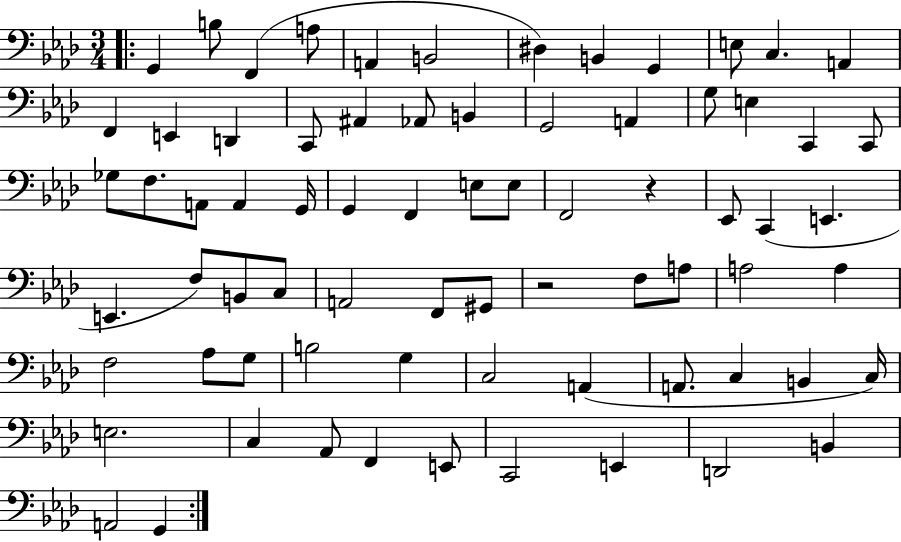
X:1
T:
M:3/4
L:1/8
K:Ab clef=bass
|: G,,2 =B, (F,,2 =A, | =A,,2 =B,,4 | ^D,2) =B,,2 G,,2 | =E, C,3 =A,,2 |
F,,2 =E,,2 =D,,2 | C,, ^A,,2 _A,, =B,,2 | G,,4 =A,,2 | G, =E,2 C,,2 C,, |
_G, F,3/2 =A,, =A,,2 =G,,/2 | G,,2 F,,2 =E, =E, | F,,4 z2 | E,, (C,,2 =E,,3 |
=E,,3 F,) =B,, C, | =A,,4 F,, ^G,, | z4 F, =A, | =A,4 =A,2 |
F,4 A, G, | =B,4 G,2 | C,4 (=A,,2 | =A,,3/2 C,2 =B,,2 C,/2) |
=E,6 | C,2 A,, F,,2 =E,, | C,,4 =E,,2 | =D,,4 =B,,2 |
=A,,4 G,,2 :|